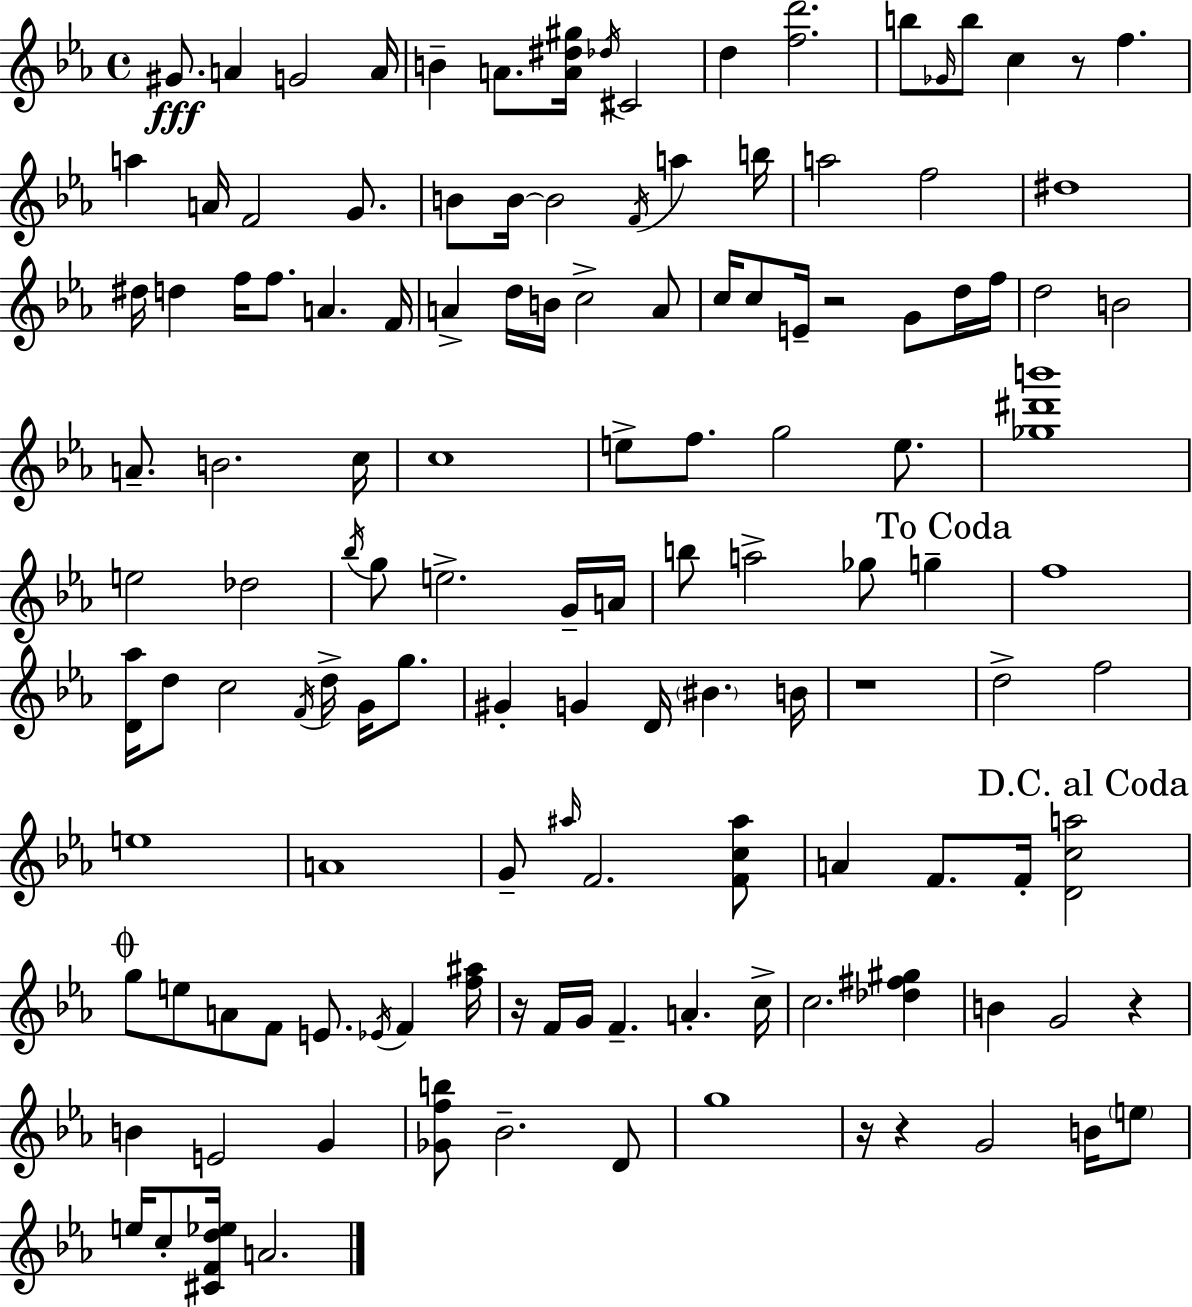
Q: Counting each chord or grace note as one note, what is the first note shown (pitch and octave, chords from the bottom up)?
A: G#4